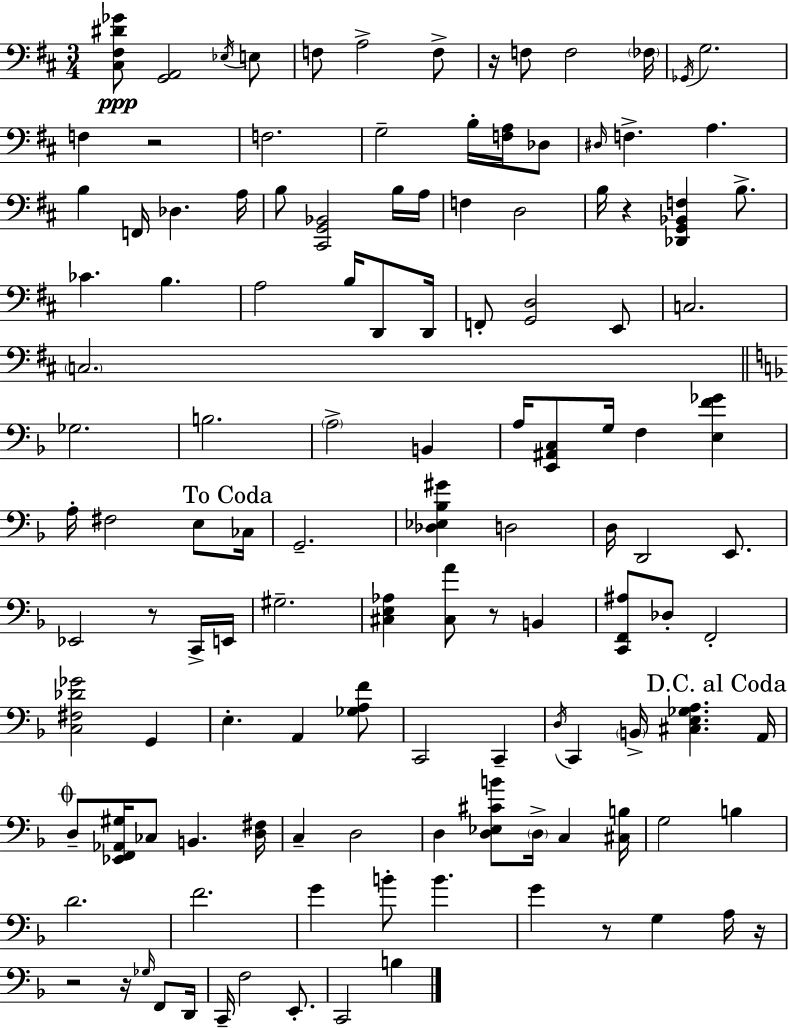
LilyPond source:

{
  \clef bass
  \numericTimeSignature
  \time 3/4
  \key d \major
  <cis fis dis' ges'>8\ppp <g, a,>2 \acciaccatura { ees16 } e8 | f8 a2-> f8-> | r16 f8 f2 \parenthesize fes16 | \acciaccatura { ges,16 } g2. | \break f4 r2 | f2. | g2-- b16-. <f a>16 des8 | \grace { dis16 } f4.-> a4. | \break b4 f,16 des4. a16 | b8 <cis, g, bes,>2 b16 a16 | f4 d2 | b16 r4 <des, g, bes, f>4 b8.-> | \break ces'4. b4. | a2 b16 d,8 d,16 | f,8-. <g, d>2 e,8 | c2. | \break \parenthesize c2. | \bar "||" \break \key f \major ges2. | b2. | \parenthesize a2-> b,4 | a16 <e, ais, c>8 g16 f4 <e f' ges'>4 | \break a16-. fis2 e8 ces16 | \once \override Score.RehearsalMark.break-visibility = #begin-of-line-invisible \once \override Score.RehearsalMark.self-alignment-X = #RIGHT \mark "To Coda" g,2.-- | <des ees bes gis'>4 d2 | d16 d,2 e,8. | \break ees,2 r8 c,16-> e,16 | gis2.-- | <cis e aes>4 <cis a'>8 r8 b,4 | <c, f, ais>8 des8-. f,2-. | \break <c fis des' ges'>2 g,4 | e4.-. a,4 <ges a f'>8 | c,2 c,4-- | \acciaccatura { d16 } c,4 \parenthesize b,16-> <cis e ges a>4. a,16 | \break \once \override Score.RehearsalMark.break-visibility = #begin-of-line-invisible \once \override Score.RehearsalMark.self-alignment-X = #RIGHT \mark "D.C. al Coda" <>^\markup { \musicglyph "scripts.coda" } d8-- <ees, f, aes, gis>16 ces8 b,4. <d fis>16 | c4-- d2 | d4 <d ees cis' b'>8 \parenthesize d16-> c4 <cis b>16 | g2 b4 | \break d'2. | f'2. | g'4 b'8-. b'4. | g'4 r8 g4 a16 r16 | \break r2 r16 \grace { ges16 } f,8 d,16 | c,16-- f2 e,8.-. | c,2 b4 | \bar "|."
}